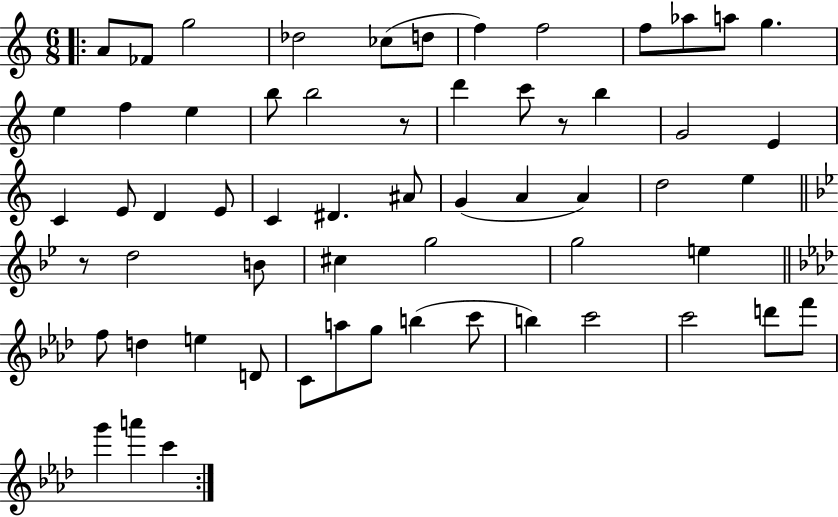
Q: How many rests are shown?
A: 3